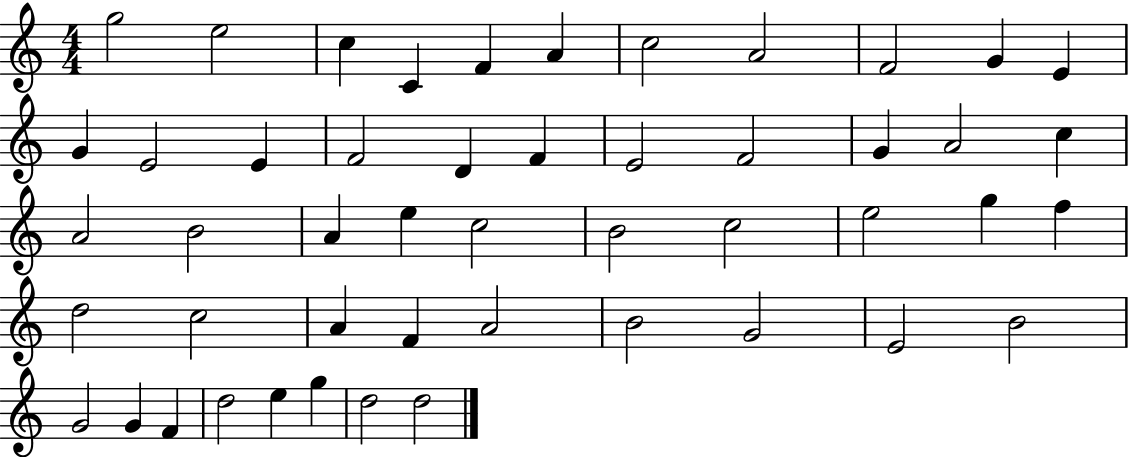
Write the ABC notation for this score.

X:1
T:
M:4/4
L:1/8
K:C
g4 e4 | c2 C2 F2 A2 | c4 A4 | F4 G2 E2 |
G2 E4 E2 | F4 D2 F2 | E4 F4 | G2 A4 c2 |
A4 B4 | A2 e2 c4 | B4 c4 | e4 g2 f2 |
d4 c4 | A2 F2 A4 | B4 G4 | E4 B4 |
G4 G2 F2 | d4 e2 g2 | d4 d4 |]